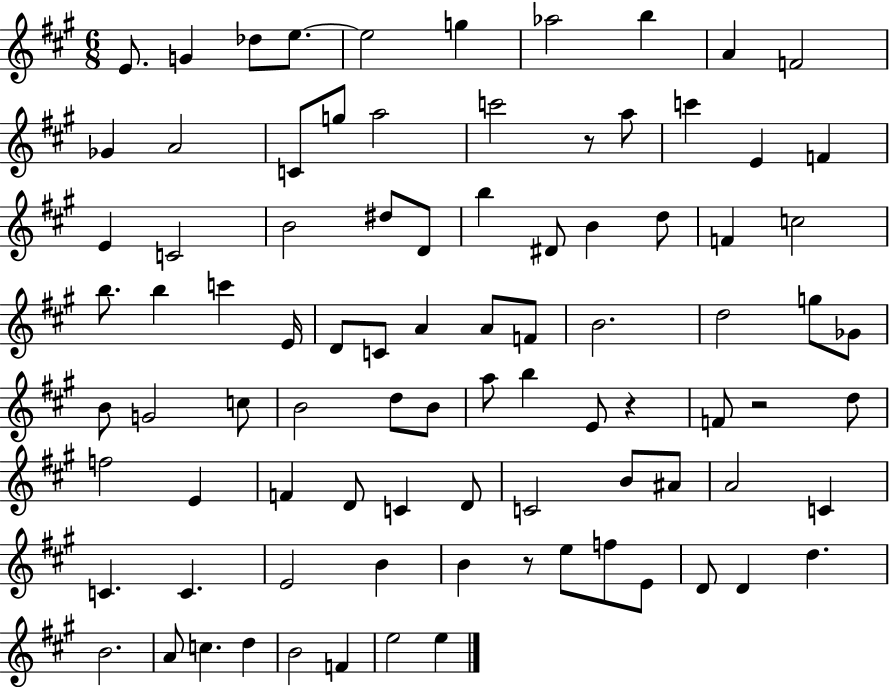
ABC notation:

X:1
T:
M:6/8
L:1/8
K:A
E3/2 =G2 _d e3/2- | e4 =g2 | _a4 b2 | A2 =F4 |
_G2 A4 | =C =g a4 | =c'4 z a | =c'2 E2 =F2 |
E2 =C4 | B4 ^d =D | b2 ^D B2 =d | =F2 =c4 |
b3/2 b2 =c'2 E/2 | D =C A2 A =F | B6 | d4 =g _G |
B =G4 =c | B4 d B | a b2 E z2 | =F z4 d |
=f4 E2 | =F2 D =C2 D | =C4 B ^A | A4 =C2 |
=C3 =C3 | E4 B2 | B2 z e =f E | D D2 d3 |
B6 | A =c3 d2 | B4 =F2 | e4 e2 |]